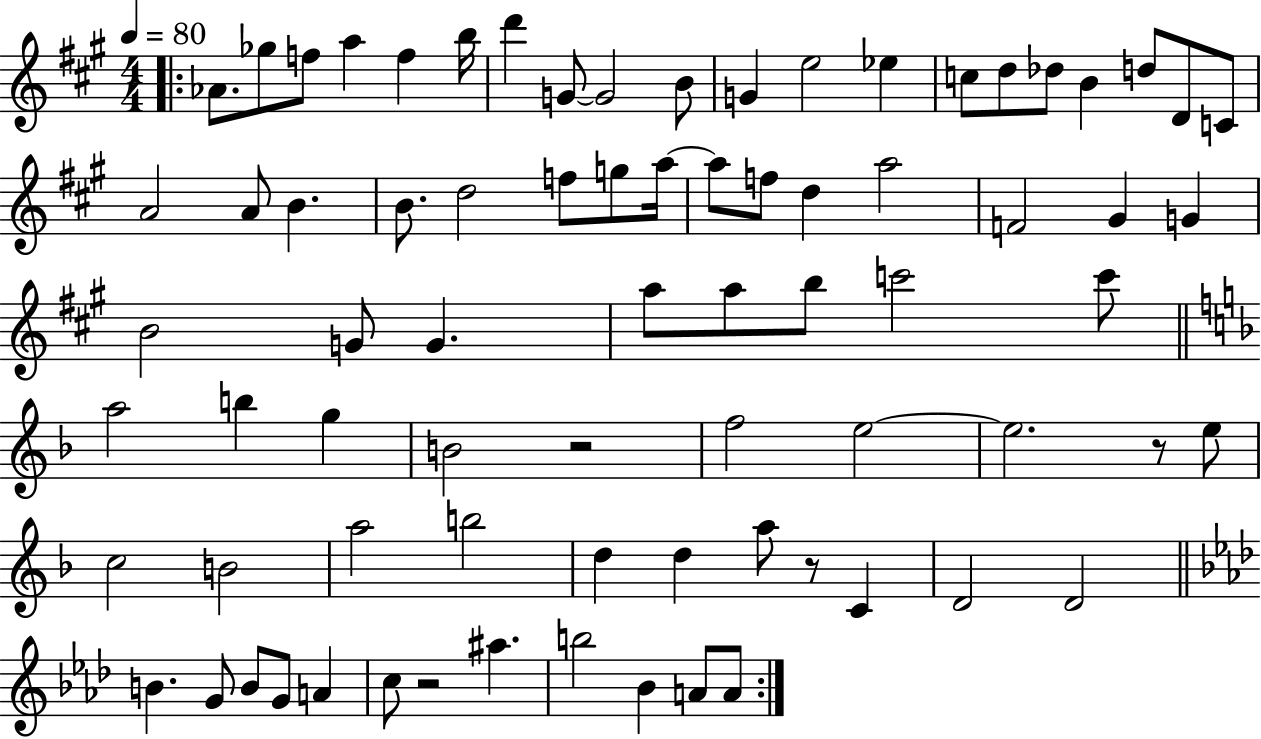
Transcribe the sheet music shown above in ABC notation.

X:1
T:
M:4/4
L:1/8
Q:1/4=80
K:A
|: _A3/2 _g =f =a2 =f2 b/2 | d'2 =G- =G4 B | =G2 e4 _e2 | =c d _d B2 =d =D =C |
A4 A B3 | B3/2 d4 =f =g a/2- | a =f d2 a4 | =F4 G2 =G2 |
B4 =G =G3 | a a b =c'4 =c' ||
K:F
a4 =b2 g2 | =B4 z4 | f4 e4- | e6 z e |
c4 =B4 | a4 =b4 | d2 d2 a z C2 | D4 D4 ||
K:Ab
=B3 G =B G =A2 | c z4 ^a3 | =b4 _B2 =A =A :|